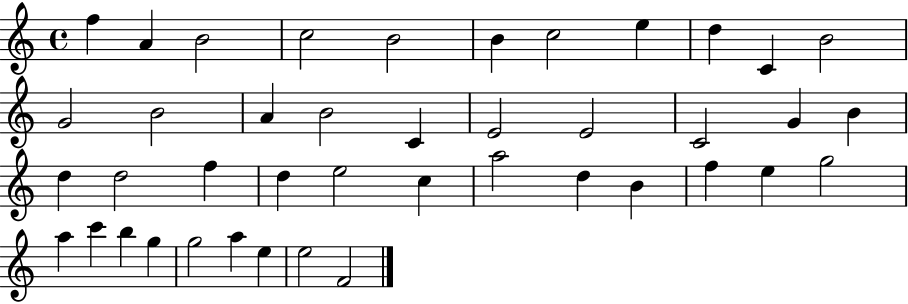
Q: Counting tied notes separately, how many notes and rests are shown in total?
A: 42